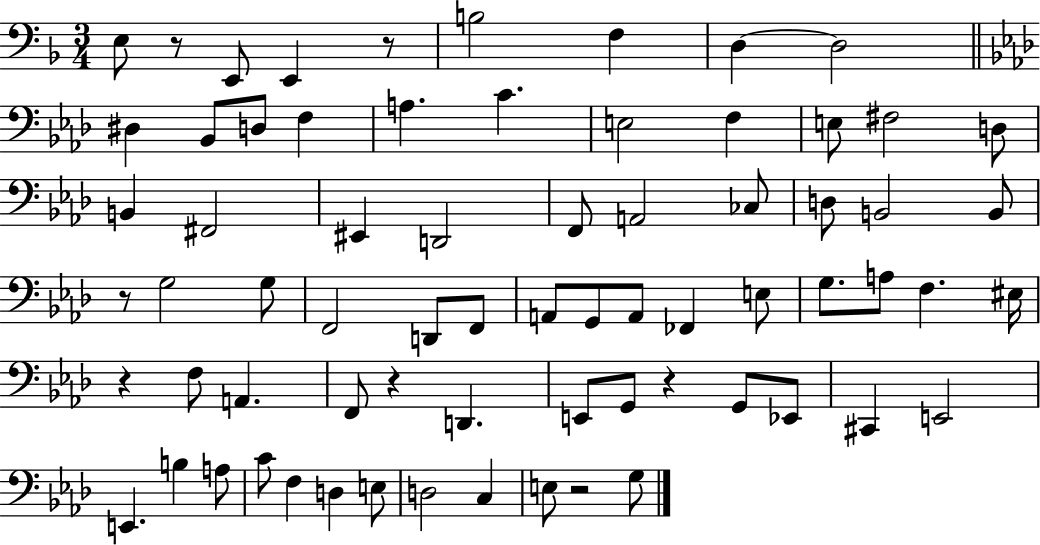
{
  \clef bass
  \numericTimeSignature
  \time 3/4
  \key f \major
  e8 r8 e,8 e,4 r8 | b2 f4 | d4~ d2 | \bar "||" \break \key aes \major dis4 bes,8 d8 f4 | a4. c'4. | e2 f4 | e8 fis2 d8 | \break b,4 fis,2 | eis,4 d,2 | f,8 a,2 ces8 | d8 b,2 b,8 | \break r8 g2 g8 | f,2 d,8 f,8 | a,8 g,8 a,8 fes,4 e8 | g8. a8 f4. eis16 | \break r4 f8 a,4. | f,8 r4 d,4. | e,8 g,8 r4 g,8 ees,8 | cis,4 e,2 | \break e,4. b4 a8 | c'8 f4 d4 e8 | d2 c4 | e8 r2 g8 | \break \bar "|."
}